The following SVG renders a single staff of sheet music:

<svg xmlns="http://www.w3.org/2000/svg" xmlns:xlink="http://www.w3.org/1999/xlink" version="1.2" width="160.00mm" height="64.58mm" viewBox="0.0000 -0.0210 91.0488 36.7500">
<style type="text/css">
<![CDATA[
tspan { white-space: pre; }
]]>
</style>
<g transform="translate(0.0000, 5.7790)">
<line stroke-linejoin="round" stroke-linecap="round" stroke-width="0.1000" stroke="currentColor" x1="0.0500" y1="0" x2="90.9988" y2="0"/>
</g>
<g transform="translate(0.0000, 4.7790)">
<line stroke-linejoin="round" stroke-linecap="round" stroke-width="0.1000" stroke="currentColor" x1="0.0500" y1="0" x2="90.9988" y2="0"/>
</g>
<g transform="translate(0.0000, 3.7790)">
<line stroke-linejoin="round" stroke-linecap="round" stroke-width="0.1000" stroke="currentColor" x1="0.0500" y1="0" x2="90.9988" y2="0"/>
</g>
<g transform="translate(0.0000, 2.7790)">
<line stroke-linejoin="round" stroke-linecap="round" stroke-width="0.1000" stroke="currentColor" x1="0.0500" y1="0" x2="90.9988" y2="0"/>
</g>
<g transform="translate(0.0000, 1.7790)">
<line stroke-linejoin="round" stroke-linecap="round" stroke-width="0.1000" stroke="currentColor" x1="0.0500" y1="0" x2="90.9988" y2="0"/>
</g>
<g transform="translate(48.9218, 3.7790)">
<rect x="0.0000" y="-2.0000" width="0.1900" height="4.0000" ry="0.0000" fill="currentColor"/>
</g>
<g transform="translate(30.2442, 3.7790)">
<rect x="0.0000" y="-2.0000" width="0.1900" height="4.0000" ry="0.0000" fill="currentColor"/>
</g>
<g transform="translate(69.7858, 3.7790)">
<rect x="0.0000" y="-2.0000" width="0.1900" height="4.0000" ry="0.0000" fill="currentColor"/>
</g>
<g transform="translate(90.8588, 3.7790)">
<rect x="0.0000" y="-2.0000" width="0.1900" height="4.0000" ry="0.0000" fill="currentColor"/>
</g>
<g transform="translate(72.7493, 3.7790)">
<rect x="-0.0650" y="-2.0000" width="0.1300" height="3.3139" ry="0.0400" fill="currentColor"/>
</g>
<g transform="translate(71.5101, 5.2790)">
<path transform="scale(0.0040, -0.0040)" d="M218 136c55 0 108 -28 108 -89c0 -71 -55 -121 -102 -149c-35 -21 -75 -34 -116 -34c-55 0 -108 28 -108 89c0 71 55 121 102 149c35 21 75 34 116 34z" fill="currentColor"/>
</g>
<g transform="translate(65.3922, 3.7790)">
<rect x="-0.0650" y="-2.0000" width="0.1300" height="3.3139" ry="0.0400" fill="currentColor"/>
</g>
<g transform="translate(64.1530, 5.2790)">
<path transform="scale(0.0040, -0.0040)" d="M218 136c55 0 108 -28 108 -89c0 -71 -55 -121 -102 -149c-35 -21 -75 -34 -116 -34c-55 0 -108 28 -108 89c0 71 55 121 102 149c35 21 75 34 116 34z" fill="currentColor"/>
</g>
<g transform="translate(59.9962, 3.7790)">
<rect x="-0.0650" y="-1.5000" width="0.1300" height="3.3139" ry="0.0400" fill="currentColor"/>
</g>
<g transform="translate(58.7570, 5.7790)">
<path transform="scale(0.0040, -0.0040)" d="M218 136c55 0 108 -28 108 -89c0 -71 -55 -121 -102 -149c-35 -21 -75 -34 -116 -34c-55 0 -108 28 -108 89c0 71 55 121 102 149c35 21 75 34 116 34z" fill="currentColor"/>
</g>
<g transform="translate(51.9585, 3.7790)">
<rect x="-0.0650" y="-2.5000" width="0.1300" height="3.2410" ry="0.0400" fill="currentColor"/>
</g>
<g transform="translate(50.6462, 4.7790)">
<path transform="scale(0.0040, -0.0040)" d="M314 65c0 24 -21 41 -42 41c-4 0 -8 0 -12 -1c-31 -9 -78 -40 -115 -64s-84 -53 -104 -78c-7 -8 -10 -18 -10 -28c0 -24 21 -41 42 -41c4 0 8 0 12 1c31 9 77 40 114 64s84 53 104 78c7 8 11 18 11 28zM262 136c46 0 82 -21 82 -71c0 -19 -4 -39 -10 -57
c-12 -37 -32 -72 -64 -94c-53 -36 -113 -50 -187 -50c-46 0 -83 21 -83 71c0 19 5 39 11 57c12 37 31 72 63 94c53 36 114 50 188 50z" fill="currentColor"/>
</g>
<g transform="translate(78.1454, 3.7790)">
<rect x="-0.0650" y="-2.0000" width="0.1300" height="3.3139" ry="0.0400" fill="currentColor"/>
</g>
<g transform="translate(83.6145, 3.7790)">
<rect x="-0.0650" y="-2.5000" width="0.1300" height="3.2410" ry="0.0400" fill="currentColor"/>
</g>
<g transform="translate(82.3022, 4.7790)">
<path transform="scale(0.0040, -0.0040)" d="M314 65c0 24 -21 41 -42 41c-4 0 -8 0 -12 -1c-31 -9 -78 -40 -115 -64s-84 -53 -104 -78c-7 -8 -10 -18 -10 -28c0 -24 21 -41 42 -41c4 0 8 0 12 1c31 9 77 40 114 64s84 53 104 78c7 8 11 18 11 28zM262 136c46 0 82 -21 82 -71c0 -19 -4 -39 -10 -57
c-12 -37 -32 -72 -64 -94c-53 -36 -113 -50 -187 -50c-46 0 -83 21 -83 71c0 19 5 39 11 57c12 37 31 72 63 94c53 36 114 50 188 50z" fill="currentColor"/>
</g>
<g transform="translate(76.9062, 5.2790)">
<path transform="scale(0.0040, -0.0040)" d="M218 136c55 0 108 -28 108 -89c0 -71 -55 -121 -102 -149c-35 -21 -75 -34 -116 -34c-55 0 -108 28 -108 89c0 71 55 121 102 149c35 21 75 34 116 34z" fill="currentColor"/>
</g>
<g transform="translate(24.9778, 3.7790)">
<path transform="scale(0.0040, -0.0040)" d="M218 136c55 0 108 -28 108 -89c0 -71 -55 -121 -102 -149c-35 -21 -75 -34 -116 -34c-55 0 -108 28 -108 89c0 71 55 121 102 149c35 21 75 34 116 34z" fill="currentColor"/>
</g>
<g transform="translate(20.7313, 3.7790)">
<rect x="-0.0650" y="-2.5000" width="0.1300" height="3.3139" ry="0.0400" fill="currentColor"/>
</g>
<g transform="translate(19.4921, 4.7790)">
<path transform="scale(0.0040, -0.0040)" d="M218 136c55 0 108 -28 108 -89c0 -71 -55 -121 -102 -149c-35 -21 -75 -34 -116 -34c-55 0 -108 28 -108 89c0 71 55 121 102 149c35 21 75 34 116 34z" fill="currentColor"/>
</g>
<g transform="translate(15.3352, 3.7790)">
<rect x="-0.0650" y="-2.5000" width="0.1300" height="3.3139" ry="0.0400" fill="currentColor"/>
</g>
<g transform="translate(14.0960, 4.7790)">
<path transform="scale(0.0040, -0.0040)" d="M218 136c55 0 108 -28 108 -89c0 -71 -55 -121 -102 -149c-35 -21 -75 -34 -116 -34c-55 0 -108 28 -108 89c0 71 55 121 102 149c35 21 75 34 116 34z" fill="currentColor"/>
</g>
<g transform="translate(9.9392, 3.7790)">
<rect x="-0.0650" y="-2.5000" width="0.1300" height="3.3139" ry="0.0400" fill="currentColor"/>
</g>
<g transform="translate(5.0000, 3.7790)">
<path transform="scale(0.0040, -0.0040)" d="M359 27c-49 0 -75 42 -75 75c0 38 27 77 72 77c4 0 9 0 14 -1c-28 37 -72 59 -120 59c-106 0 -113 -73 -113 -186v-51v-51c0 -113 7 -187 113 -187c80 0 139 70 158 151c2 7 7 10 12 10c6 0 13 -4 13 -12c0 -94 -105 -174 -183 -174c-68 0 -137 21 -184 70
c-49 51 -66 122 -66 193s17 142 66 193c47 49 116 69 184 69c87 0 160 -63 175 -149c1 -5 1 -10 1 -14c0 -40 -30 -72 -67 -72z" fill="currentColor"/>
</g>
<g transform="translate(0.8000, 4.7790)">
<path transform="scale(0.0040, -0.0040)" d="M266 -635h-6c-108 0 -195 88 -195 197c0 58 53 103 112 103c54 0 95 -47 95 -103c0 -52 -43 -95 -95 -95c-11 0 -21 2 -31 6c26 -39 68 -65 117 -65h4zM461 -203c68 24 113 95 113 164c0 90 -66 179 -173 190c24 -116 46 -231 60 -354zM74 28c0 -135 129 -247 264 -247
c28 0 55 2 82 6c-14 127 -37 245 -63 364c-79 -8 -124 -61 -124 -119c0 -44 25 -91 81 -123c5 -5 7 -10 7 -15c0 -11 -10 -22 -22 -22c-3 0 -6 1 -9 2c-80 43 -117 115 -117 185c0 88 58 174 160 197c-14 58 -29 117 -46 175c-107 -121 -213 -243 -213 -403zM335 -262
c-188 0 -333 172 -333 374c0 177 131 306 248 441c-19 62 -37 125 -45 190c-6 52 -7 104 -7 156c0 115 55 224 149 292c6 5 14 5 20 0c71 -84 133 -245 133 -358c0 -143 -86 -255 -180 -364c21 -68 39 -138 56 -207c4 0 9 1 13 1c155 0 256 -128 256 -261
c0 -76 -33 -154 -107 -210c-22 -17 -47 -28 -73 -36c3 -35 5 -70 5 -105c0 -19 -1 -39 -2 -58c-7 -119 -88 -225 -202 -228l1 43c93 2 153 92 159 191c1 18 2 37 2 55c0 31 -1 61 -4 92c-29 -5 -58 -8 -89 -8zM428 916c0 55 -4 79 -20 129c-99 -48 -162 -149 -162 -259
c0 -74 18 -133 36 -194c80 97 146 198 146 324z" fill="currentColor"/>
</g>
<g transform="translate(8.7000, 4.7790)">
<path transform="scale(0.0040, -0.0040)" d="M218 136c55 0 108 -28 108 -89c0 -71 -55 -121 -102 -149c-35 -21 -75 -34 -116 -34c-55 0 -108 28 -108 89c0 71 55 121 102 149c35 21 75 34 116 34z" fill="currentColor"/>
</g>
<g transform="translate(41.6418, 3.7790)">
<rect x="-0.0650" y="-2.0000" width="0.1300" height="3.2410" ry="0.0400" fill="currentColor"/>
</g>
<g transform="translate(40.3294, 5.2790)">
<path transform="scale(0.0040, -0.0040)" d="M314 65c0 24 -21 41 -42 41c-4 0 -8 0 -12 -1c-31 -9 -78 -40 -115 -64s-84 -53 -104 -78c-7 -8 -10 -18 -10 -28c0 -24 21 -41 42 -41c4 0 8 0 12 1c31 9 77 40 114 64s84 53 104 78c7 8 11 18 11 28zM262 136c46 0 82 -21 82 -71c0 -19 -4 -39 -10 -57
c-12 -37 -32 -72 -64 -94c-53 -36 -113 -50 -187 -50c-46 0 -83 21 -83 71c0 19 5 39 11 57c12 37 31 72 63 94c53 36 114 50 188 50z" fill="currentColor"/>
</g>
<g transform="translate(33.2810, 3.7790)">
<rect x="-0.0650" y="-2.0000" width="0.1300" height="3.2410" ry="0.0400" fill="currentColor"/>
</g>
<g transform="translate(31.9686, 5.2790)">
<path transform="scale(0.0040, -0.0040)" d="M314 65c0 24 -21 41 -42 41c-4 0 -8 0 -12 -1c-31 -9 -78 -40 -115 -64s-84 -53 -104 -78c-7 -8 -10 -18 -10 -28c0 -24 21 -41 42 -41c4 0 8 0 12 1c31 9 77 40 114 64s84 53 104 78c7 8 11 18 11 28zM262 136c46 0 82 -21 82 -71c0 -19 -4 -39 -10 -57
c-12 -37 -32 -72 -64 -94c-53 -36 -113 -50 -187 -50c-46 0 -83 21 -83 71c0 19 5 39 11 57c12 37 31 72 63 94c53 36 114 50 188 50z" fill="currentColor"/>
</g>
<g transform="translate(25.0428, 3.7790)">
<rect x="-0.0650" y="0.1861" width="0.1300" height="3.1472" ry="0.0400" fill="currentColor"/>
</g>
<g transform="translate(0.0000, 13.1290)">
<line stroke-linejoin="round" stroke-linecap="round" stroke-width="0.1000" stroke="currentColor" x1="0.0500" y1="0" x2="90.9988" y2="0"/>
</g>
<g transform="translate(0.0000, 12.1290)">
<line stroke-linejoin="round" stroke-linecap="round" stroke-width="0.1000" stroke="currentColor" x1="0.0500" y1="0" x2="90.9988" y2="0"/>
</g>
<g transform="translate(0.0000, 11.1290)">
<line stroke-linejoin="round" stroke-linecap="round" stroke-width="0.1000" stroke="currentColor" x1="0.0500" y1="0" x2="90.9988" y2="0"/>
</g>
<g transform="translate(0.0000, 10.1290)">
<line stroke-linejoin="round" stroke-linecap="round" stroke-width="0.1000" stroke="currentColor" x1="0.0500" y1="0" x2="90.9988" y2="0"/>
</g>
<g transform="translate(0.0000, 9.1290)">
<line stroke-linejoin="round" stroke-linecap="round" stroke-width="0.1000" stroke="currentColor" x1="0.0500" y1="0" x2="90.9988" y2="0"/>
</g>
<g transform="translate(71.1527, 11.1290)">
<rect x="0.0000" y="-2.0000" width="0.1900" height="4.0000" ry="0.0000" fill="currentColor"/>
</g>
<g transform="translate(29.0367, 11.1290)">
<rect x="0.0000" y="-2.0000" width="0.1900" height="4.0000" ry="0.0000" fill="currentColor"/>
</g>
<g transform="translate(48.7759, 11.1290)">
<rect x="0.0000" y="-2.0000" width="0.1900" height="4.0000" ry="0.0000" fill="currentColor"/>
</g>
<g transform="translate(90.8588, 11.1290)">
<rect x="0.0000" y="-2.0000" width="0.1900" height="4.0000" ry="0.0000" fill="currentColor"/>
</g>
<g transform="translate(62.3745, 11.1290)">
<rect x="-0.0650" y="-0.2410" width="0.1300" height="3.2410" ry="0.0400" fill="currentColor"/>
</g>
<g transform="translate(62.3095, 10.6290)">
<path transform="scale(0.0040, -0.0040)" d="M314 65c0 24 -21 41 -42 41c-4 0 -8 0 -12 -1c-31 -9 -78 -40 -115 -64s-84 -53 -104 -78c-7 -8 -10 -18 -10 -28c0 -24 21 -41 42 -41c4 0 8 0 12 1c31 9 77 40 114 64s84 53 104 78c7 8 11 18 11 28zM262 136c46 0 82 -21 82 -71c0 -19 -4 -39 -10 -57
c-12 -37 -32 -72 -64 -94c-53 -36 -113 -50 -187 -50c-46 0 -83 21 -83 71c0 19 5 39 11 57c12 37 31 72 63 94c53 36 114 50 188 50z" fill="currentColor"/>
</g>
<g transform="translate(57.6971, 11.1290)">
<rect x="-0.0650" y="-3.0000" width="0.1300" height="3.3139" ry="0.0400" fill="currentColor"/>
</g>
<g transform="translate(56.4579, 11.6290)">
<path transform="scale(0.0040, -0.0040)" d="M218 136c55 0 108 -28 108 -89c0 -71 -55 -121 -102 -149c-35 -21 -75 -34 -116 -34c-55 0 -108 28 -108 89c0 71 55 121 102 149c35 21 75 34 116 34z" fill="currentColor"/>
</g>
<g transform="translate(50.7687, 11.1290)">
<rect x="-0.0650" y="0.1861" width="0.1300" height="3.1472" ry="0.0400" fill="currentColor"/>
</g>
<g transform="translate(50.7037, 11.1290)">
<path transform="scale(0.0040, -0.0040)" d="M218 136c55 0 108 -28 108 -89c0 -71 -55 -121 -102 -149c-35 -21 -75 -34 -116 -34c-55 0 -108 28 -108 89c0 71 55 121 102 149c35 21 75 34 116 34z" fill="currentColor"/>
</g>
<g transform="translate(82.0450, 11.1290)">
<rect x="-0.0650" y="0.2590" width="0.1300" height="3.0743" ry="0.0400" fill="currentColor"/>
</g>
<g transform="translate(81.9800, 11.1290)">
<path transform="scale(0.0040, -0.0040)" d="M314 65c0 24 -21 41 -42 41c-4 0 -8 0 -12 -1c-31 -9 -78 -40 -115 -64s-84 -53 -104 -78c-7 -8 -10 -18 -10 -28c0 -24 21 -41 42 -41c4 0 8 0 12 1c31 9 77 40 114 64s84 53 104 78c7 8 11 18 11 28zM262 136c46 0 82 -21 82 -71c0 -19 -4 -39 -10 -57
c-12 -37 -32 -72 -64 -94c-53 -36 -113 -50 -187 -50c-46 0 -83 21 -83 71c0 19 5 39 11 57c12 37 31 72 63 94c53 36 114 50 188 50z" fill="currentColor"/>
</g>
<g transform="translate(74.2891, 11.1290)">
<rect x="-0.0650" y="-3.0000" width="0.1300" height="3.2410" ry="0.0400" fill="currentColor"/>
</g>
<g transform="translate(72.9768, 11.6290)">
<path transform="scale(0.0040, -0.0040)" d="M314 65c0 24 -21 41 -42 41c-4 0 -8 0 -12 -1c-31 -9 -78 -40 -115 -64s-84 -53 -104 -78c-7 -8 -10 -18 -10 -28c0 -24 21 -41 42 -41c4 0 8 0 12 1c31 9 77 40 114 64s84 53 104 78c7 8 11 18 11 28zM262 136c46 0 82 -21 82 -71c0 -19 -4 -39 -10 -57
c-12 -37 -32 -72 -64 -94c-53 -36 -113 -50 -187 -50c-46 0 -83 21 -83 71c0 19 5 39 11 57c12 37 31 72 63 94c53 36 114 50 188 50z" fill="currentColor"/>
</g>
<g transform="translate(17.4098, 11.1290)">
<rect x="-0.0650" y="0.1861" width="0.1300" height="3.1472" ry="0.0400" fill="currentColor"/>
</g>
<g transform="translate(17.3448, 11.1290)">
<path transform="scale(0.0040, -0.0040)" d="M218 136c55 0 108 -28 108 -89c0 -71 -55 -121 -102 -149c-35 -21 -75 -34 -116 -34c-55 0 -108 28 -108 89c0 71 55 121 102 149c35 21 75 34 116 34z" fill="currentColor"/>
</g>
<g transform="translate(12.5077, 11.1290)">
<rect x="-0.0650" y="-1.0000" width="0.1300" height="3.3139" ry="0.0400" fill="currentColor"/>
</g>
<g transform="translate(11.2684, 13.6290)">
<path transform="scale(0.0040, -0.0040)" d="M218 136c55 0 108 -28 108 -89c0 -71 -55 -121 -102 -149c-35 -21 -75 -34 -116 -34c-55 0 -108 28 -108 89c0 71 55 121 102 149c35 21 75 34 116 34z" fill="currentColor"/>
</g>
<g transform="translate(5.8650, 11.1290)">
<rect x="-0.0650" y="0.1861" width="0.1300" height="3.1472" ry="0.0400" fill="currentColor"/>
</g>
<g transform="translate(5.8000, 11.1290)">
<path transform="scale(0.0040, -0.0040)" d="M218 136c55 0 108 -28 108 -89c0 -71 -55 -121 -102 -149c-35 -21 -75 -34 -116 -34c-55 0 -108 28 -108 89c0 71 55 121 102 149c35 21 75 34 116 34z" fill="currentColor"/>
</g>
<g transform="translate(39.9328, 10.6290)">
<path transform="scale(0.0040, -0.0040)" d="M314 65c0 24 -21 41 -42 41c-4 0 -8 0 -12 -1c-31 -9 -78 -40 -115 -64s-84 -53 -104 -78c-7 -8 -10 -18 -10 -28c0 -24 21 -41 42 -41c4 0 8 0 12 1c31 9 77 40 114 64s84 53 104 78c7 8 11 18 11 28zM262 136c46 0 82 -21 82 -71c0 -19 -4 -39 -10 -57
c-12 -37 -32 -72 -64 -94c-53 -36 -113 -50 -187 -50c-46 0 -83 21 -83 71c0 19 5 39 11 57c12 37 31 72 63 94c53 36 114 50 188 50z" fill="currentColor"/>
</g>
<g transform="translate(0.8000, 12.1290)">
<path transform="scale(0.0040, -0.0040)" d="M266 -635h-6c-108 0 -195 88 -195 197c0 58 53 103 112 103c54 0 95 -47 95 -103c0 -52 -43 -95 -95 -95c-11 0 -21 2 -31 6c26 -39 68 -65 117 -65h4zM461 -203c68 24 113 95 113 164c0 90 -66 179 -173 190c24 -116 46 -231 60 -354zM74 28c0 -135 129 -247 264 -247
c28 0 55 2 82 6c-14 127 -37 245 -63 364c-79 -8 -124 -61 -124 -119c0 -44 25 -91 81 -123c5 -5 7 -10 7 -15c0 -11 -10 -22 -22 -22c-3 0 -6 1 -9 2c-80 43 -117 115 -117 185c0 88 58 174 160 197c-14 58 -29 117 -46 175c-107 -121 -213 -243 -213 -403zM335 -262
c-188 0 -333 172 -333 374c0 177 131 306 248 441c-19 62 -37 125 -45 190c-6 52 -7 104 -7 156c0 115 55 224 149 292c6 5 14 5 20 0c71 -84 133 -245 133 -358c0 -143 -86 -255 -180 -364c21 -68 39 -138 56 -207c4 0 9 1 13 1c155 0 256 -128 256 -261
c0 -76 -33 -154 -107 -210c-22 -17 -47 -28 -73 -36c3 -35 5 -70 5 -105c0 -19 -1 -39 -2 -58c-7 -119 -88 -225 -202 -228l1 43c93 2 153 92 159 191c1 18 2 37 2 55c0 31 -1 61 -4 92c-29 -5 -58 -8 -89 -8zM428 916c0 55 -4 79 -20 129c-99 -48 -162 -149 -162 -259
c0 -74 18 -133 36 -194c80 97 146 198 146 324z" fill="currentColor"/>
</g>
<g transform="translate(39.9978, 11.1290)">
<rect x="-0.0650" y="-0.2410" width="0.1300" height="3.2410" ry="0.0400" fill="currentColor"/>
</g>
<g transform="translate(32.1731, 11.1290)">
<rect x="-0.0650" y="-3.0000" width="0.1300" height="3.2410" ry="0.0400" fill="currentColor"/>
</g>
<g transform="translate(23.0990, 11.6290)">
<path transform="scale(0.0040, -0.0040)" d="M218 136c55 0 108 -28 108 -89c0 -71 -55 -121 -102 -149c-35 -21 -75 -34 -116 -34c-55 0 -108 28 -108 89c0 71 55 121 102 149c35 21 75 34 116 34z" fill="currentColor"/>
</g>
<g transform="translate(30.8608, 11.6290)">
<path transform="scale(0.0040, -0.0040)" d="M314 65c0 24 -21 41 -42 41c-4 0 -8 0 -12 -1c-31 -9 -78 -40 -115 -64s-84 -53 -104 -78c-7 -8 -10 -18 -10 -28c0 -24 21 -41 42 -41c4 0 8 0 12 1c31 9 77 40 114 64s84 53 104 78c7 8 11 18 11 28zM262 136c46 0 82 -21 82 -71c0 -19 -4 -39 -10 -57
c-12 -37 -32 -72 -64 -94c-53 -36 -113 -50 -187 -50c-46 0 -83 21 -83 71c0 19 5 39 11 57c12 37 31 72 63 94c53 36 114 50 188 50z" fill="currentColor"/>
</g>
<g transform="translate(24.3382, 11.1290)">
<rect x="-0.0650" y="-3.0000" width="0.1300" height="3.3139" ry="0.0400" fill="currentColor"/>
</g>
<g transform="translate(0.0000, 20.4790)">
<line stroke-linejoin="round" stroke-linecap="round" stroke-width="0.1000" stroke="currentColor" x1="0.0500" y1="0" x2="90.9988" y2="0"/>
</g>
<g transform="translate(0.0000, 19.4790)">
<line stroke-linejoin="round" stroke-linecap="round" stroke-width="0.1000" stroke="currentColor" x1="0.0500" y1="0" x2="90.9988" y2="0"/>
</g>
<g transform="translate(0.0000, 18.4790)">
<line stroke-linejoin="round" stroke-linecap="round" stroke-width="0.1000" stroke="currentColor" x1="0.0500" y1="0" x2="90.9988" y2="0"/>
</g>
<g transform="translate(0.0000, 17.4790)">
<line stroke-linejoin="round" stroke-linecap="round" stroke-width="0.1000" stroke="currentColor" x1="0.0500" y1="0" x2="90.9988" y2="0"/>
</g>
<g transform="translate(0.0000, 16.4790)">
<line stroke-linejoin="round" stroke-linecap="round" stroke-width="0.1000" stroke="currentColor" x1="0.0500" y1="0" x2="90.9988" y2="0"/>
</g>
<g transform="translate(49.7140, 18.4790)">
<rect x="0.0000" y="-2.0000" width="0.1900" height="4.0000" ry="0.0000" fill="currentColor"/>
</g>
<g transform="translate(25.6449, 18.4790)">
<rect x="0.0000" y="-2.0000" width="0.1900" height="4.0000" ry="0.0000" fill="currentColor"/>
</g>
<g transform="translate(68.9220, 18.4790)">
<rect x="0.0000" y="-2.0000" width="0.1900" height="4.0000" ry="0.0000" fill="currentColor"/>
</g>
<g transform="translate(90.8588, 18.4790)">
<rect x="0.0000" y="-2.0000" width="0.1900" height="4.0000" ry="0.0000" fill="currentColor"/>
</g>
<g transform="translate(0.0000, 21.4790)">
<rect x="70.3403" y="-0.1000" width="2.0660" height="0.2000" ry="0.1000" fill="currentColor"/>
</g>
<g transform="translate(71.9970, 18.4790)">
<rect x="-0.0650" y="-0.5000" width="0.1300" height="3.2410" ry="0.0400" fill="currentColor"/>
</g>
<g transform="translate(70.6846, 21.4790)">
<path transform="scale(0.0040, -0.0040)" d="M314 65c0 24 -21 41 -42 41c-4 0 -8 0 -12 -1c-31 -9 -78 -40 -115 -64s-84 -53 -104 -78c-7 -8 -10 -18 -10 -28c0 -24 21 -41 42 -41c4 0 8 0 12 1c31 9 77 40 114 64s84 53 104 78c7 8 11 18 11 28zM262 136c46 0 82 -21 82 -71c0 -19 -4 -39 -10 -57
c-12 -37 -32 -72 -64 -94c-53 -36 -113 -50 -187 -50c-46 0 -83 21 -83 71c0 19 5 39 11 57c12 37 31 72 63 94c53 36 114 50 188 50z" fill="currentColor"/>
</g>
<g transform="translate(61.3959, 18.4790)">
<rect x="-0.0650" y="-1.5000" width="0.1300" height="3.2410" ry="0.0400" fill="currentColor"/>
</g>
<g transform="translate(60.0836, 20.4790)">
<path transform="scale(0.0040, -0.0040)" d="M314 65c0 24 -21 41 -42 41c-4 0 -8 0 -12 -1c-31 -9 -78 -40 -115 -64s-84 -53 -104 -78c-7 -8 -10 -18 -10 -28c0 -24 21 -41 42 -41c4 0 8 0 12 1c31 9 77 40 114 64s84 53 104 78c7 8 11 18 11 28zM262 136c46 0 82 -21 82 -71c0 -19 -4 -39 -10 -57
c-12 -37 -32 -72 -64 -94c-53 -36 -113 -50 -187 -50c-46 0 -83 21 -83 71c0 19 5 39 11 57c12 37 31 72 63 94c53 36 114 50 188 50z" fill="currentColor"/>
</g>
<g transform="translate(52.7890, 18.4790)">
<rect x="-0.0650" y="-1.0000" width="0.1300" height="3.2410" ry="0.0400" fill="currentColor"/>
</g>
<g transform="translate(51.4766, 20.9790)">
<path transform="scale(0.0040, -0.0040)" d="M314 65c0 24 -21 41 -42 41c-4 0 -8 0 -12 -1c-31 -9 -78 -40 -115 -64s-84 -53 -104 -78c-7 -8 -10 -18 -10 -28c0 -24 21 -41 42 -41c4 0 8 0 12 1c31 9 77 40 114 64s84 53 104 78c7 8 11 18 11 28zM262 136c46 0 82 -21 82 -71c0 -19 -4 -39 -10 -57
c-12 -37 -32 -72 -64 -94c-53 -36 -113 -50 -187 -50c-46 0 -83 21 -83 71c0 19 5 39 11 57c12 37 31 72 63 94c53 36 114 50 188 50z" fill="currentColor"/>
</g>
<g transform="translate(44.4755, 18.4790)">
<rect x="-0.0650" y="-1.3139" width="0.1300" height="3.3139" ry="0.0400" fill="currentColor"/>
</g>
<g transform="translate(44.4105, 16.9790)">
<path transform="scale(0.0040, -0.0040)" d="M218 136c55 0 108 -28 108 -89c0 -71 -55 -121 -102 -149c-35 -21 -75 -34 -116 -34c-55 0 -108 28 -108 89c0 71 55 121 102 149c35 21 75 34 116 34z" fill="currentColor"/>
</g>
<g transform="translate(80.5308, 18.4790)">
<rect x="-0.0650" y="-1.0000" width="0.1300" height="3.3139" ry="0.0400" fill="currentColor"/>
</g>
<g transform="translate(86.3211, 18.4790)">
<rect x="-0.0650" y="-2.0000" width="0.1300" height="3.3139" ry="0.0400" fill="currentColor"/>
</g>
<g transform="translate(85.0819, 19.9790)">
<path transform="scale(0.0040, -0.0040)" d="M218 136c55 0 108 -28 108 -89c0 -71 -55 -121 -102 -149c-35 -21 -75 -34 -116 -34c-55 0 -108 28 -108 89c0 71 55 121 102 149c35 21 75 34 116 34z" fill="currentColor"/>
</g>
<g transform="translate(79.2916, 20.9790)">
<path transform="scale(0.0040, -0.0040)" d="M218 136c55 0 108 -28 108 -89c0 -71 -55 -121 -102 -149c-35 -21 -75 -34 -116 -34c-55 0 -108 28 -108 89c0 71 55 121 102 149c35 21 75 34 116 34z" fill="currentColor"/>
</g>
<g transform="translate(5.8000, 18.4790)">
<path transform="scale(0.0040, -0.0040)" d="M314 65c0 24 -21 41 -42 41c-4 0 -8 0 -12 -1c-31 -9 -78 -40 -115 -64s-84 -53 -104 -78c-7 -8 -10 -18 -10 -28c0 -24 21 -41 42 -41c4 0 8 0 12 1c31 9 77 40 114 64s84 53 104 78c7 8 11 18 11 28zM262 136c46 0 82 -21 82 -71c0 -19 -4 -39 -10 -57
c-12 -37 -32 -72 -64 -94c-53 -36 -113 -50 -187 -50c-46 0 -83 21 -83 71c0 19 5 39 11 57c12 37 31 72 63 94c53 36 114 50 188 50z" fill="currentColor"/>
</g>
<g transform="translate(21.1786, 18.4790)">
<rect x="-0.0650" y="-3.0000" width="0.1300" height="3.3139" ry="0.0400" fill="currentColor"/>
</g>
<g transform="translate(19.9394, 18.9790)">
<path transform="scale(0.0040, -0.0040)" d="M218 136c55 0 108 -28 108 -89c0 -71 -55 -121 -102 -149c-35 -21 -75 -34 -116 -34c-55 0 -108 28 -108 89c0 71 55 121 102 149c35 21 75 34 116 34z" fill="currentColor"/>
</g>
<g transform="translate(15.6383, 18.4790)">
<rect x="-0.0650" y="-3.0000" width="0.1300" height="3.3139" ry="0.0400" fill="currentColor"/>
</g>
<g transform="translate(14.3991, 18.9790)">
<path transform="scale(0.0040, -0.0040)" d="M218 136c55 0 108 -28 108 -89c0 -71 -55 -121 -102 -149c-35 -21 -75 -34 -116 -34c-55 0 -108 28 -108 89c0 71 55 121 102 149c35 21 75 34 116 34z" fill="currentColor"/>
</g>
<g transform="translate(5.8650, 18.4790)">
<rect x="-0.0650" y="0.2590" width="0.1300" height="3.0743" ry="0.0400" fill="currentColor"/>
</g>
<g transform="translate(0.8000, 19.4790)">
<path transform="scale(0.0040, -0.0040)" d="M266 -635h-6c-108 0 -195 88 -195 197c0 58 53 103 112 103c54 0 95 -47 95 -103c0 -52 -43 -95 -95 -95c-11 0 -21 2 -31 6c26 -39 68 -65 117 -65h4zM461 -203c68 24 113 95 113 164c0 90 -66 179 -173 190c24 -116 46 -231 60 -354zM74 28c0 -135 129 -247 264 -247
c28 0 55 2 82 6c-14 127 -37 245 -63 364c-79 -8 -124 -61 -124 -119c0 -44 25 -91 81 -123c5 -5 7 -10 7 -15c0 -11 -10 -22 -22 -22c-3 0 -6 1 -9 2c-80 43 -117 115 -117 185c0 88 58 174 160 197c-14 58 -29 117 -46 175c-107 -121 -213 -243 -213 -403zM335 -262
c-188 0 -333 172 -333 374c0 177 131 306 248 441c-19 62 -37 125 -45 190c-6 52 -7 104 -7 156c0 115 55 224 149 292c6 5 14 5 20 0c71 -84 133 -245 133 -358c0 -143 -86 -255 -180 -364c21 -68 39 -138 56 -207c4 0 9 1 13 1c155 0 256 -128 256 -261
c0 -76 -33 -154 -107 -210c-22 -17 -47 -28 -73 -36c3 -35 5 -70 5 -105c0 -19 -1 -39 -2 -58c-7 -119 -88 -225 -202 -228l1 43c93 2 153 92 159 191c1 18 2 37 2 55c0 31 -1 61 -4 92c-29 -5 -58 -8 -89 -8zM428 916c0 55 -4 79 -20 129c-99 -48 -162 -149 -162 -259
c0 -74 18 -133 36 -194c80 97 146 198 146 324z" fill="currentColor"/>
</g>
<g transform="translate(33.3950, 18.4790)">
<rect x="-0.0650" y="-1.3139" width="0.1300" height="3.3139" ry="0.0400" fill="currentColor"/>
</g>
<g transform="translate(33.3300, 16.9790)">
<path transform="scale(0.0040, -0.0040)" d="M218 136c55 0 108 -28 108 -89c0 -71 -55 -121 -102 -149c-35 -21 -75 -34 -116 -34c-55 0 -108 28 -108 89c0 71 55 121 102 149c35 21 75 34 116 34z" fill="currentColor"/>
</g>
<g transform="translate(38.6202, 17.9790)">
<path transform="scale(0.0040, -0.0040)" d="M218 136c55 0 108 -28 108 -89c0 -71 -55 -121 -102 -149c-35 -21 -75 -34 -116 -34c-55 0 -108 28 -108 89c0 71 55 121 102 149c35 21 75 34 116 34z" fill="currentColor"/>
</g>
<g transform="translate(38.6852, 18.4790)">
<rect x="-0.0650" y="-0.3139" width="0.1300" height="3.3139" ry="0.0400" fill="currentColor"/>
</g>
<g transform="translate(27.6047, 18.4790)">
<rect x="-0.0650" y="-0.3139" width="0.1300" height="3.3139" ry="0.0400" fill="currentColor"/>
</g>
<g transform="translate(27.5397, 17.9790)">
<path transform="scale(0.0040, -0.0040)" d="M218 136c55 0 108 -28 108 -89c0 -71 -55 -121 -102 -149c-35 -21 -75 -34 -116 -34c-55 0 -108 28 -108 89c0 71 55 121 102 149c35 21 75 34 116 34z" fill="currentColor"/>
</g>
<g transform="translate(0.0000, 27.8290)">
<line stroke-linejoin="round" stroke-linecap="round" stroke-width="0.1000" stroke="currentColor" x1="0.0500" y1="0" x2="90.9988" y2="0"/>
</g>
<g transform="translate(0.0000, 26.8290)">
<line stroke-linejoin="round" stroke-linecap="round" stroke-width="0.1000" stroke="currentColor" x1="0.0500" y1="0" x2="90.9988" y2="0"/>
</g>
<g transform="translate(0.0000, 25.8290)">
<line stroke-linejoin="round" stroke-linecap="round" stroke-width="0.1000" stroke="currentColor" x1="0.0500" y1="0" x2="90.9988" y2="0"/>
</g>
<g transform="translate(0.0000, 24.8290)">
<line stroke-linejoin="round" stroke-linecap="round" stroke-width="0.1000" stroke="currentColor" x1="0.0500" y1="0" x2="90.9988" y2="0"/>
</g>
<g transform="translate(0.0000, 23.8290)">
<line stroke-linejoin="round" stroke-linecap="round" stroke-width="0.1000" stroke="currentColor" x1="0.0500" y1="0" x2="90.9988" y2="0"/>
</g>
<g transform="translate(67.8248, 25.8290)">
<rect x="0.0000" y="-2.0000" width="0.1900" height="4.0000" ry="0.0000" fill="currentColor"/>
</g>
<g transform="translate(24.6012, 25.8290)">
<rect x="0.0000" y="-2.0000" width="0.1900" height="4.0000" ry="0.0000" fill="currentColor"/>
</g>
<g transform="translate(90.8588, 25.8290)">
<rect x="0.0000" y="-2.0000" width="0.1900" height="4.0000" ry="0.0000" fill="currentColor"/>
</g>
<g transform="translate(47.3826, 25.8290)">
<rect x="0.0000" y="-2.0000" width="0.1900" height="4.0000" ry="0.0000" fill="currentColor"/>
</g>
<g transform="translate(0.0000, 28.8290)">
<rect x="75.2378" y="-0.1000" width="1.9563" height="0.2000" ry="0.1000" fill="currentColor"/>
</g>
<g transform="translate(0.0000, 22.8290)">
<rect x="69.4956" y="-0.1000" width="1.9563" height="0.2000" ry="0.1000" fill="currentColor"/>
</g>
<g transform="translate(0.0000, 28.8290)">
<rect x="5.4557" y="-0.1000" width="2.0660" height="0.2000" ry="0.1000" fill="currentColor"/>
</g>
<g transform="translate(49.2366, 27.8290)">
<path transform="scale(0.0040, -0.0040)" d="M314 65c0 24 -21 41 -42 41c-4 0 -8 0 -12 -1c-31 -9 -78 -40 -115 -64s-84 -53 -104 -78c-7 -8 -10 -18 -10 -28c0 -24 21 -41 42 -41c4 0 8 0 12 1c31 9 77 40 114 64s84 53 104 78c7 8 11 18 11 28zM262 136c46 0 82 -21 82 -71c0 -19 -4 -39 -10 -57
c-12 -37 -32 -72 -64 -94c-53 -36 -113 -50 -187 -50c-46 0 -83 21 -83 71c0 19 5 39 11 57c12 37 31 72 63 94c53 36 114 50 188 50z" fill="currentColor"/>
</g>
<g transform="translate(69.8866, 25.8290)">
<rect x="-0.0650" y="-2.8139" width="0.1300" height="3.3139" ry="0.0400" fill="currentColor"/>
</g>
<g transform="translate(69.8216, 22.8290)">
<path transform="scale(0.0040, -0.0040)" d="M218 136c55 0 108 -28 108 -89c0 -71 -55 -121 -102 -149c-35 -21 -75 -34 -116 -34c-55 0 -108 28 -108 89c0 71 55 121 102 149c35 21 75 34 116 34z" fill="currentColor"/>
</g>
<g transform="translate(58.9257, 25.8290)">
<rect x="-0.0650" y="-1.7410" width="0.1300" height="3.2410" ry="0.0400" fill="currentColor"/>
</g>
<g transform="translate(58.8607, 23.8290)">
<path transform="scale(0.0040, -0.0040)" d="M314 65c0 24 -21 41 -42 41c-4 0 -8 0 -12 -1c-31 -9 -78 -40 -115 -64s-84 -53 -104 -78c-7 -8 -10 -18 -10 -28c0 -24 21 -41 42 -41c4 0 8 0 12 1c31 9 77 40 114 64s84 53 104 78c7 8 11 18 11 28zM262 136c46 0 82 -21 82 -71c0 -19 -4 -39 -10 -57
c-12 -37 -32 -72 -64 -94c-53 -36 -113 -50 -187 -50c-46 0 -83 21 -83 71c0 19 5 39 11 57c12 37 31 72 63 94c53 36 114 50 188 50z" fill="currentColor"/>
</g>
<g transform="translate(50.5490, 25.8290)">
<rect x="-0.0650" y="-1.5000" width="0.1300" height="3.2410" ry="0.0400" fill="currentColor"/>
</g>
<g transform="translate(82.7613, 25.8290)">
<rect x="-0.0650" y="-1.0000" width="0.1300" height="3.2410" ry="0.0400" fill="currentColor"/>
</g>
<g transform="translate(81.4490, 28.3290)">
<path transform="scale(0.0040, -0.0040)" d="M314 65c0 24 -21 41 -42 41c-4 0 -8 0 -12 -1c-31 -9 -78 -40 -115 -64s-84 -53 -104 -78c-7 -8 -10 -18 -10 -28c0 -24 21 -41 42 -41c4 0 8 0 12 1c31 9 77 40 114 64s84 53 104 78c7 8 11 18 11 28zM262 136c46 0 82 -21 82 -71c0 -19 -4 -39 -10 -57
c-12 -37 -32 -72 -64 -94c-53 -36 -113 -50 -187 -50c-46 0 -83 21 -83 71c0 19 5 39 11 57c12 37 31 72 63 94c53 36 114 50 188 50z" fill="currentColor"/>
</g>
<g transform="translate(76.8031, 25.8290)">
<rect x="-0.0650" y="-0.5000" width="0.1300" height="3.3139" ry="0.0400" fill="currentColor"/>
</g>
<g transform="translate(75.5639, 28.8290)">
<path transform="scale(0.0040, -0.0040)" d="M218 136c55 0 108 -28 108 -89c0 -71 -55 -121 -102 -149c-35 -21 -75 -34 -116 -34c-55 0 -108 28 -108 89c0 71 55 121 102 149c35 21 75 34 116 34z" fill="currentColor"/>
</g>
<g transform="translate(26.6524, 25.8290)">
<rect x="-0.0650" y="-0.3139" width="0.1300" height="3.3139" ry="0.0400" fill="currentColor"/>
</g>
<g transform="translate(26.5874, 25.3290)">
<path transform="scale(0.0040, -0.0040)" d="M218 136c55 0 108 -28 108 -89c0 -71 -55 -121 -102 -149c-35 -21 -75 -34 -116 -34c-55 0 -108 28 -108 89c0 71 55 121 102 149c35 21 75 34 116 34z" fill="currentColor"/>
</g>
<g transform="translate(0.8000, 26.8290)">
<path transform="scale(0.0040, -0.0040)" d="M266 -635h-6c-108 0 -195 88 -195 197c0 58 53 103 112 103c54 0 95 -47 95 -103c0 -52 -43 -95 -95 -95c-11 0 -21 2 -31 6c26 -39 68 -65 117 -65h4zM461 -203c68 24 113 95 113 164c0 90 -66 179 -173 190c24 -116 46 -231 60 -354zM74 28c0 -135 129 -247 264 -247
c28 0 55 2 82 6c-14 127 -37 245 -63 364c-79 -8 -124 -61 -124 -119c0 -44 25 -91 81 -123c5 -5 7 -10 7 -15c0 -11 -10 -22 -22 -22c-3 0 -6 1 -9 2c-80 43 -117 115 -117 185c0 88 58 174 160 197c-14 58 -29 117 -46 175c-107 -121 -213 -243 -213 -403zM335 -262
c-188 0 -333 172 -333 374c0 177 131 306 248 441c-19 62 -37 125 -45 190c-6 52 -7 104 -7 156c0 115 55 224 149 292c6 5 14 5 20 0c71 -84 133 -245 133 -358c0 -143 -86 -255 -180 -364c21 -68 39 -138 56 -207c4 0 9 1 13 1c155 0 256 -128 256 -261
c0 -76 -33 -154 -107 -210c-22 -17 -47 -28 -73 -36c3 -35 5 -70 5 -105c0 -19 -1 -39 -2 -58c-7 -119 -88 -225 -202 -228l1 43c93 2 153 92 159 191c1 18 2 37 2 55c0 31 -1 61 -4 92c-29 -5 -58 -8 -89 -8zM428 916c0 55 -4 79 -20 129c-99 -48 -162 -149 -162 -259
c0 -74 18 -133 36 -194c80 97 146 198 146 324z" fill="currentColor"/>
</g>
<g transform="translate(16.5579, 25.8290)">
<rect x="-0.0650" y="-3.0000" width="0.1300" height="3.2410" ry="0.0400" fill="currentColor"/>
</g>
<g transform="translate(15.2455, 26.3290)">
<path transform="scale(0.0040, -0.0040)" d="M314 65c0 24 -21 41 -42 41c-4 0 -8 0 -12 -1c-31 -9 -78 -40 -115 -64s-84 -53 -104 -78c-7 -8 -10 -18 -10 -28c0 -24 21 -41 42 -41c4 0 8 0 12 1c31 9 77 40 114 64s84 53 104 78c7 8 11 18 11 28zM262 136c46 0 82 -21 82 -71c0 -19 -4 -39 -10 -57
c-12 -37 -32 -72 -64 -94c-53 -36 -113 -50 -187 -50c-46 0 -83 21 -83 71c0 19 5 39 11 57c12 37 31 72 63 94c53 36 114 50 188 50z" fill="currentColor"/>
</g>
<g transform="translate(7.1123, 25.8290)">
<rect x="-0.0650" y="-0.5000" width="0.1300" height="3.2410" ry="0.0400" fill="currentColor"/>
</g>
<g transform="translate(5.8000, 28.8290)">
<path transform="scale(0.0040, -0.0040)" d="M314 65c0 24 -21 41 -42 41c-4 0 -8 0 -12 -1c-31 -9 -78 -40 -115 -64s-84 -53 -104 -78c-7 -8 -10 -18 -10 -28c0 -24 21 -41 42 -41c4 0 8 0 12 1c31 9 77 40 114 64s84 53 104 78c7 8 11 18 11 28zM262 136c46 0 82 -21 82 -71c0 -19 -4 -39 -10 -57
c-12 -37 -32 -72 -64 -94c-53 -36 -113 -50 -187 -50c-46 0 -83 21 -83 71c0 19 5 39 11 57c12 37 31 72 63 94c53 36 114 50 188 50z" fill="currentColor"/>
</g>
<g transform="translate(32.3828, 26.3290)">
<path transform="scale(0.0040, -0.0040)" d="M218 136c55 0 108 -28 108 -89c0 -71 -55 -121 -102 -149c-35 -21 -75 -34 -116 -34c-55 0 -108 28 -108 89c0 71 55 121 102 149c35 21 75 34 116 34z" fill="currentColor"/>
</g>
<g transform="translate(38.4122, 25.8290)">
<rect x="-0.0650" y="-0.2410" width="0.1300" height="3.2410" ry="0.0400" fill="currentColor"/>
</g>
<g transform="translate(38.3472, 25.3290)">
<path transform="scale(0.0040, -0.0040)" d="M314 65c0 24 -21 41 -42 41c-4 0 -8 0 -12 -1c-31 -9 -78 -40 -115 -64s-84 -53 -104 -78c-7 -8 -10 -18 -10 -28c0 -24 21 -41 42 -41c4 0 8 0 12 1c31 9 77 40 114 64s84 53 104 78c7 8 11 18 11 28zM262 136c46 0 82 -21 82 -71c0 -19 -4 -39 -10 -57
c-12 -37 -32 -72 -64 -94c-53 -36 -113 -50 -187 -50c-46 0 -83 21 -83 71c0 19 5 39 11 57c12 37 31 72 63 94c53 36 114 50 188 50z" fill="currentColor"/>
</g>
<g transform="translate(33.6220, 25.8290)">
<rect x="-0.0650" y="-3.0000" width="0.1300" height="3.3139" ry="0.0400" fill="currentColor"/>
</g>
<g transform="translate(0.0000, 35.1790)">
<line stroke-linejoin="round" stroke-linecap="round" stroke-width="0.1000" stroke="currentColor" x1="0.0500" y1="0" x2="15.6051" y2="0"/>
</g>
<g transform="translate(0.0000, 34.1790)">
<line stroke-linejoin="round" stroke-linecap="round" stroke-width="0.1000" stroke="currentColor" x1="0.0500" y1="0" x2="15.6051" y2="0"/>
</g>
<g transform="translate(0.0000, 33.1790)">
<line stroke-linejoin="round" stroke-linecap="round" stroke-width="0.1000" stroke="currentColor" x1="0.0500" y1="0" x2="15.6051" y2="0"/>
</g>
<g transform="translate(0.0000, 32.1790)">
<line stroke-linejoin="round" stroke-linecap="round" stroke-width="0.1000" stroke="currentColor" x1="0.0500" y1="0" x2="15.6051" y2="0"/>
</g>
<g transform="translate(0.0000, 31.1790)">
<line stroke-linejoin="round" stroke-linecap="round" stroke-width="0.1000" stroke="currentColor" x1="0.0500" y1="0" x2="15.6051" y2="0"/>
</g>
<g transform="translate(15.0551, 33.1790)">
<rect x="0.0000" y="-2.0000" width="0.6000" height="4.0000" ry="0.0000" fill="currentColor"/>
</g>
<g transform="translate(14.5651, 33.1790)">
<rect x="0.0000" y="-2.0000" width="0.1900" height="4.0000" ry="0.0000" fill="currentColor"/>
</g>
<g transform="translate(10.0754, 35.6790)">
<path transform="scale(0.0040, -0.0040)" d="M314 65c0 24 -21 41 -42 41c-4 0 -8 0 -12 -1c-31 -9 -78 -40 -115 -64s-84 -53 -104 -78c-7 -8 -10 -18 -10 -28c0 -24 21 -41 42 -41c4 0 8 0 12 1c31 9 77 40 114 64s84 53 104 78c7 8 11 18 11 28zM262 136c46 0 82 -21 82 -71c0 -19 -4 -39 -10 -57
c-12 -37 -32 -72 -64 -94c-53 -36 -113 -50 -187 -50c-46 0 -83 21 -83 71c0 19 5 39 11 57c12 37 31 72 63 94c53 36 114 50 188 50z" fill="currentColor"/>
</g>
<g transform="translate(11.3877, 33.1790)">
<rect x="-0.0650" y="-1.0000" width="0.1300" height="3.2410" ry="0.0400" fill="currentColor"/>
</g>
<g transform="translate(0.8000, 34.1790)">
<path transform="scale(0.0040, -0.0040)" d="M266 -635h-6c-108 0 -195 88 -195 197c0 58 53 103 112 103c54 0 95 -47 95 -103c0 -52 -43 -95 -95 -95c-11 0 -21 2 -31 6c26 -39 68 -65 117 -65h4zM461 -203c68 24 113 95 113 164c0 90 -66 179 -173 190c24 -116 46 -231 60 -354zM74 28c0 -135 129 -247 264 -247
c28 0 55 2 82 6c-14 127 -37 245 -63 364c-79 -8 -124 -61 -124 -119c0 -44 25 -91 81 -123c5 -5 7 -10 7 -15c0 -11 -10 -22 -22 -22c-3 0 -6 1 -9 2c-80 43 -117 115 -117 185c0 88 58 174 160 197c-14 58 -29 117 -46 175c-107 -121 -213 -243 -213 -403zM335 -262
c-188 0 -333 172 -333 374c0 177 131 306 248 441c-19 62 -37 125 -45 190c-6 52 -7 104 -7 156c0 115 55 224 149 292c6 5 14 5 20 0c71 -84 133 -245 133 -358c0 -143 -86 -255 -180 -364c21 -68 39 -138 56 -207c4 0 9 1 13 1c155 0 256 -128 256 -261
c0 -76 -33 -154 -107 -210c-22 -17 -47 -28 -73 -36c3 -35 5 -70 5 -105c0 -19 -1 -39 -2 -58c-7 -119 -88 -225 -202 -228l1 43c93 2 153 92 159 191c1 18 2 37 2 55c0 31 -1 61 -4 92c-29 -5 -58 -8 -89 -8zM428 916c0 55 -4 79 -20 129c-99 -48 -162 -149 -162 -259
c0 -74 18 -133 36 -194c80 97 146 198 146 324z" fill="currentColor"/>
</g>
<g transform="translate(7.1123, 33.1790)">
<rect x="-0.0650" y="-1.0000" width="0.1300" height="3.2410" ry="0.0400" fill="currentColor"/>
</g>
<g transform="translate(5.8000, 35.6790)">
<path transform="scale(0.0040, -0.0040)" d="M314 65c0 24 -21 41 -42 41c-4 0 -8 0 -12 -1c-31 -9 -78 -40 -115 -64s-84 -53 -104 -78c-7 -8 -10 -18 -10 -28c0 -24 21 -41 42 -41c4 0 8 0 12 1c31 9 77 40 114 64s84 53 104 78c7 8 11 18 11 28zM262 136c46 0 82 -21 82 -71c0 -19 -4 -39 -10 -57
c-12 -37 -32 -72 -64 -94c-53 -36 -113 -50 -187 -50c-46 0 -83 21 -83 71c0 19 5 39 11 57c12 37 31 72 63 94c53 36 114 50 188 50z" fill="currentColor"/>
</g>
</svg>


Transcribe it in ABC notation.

X:1
T:
M:C
L:1/8
K:C
G2 G2 G2 B2 | F4 F4 | G4 E2 F2 | F2 F2 G4 |
B2 D2 B2 A2 | A4 c4 | B2 A2 c4 | A4 B4 |
B4 A2 A2 | c2 e2 c2 e2 | D4 E4 | C4 D2 F2 |
C4 A4 | c2 A2 c4 | E4 f4 | a2 C2 D4 |
D4 D4 |]